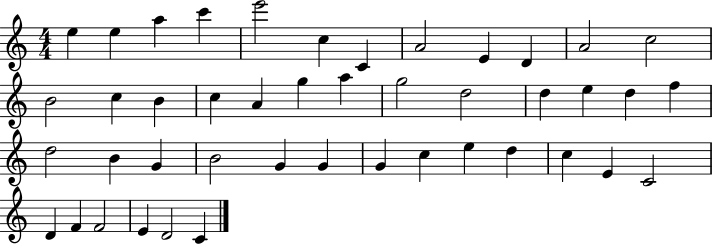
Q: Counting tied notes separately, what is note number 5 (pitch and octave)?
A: E6